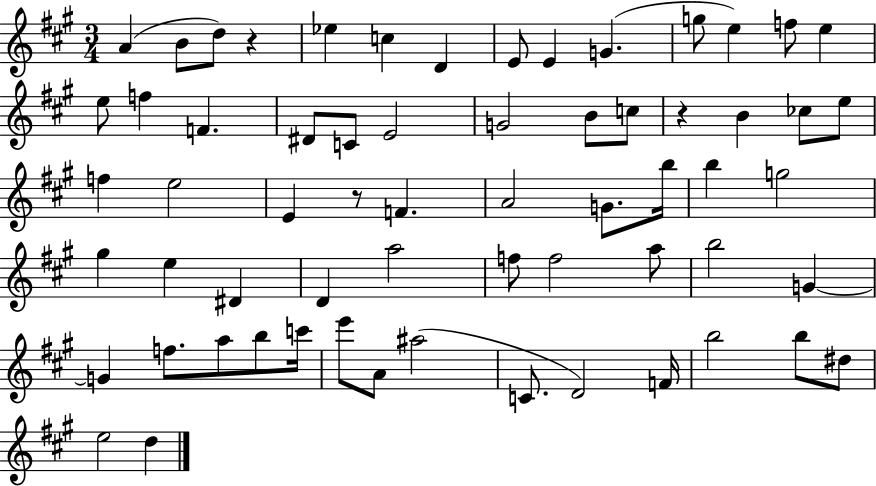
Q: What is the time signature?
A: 3/4